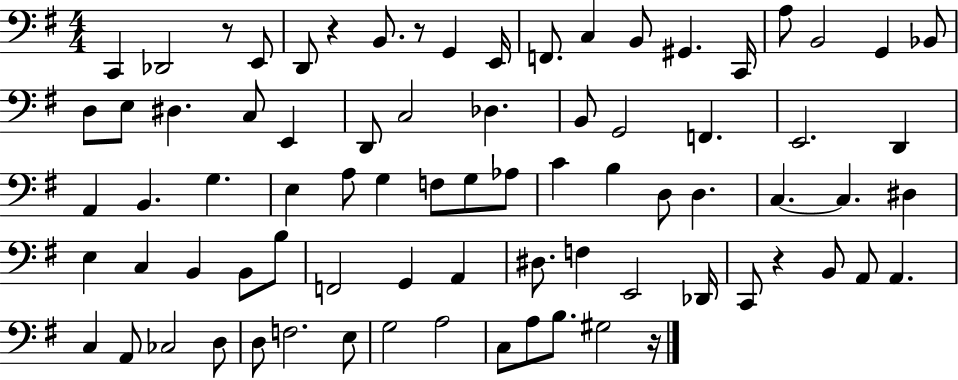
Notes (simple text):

C2/q Db2/h R/e E2/e D2/e R/q B2/e. R/e G2/q E2/s F2/e. C3/q B2/e G#2/q. C2/s A3/e B2/h G2/q Bb2/e D3/e E3/e D#3/q. C3/e E2/q D2/e C3/h Db3/q. B2/e G2/h F2/q. E2/h. D2/q A2/q B2/q. G3/q. E3/q A3/e G3/q F3/e G3/e Ab3/e C4/q B3/q D3/e D3/q. C3/q. C3/q. D#3/q E3/q C3/q B2/q B2/e B3/e F2/h G2/q A2/q D#3/e. F3/q E2/h Db2/s C2/e R/q B2/e A2/e A2/q. C3/q A2/e Cb3/h D3/e D3/e F3/h. E3/e G3/h A3/h C3/e A3/e B3/e. G#3/h R/s